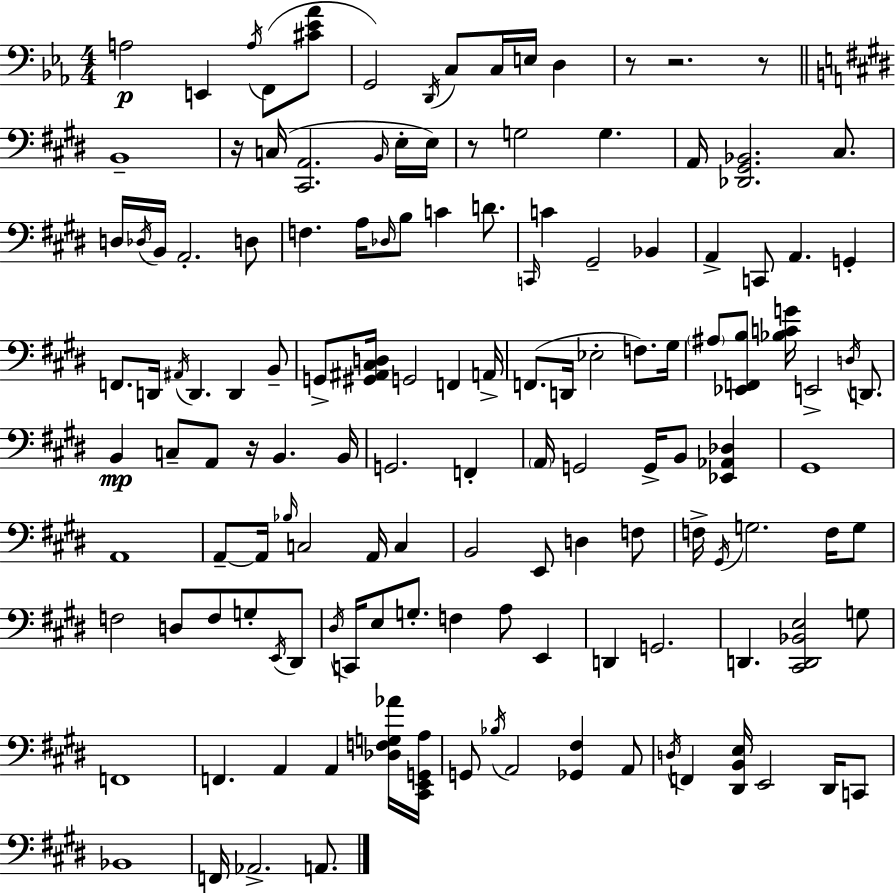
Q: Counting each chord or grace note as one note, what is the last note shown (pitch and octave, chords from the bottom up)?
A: A2